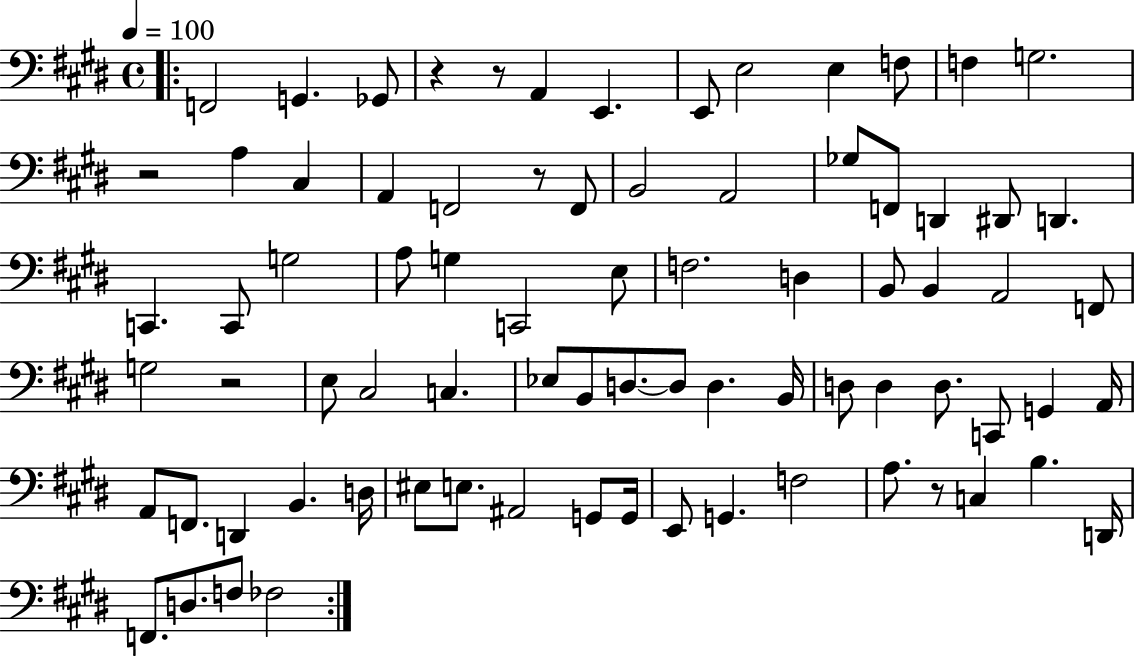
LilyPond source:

{
  \clef bass
  \time 4/4
  \defaultTimeSignature
  \key e \major
  \tempo 4 = 100
  \repeat volta 2 { \bar ".|:" f,2 g,4. ges,8 | r4 r8 a,4 e,4. | e,8 e2 e4 f8 | f4 g2. | \break r2 a4 cis4 | a,4 f,2 r8 f,8 | b,2 a,2 | ges8 f,8 d,4 dis,8 d,4. | \break c,4. c,8 g2 | a8 g4 c,2 e8 | f2. d4 | b,8 b,4 a,2 f,8 | \break g2 r2 | e8 cis2 c4. | ees8 b,8 d8.~ d8 d4. b,16 | d8 d4 d8. c,8 g,4 a,16 | \break a,8 f,8. d,4 b,4. d16 | eis8 e8. ais,2 g,8 g,16 | e,8 g,4. f2 | a8. r8 c4 b4. d,16 | \break f,8. d8. f8 fes2 | }
}